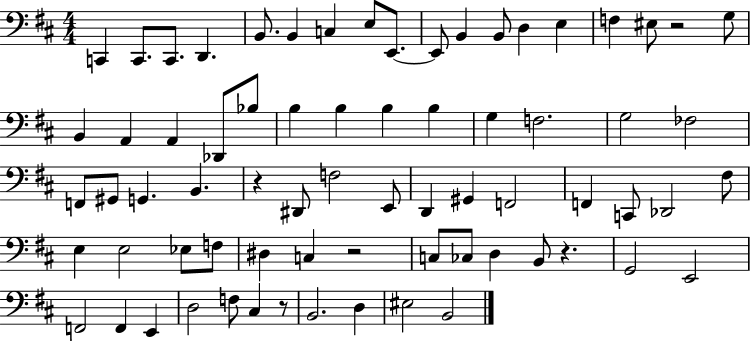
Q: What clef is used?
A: bass